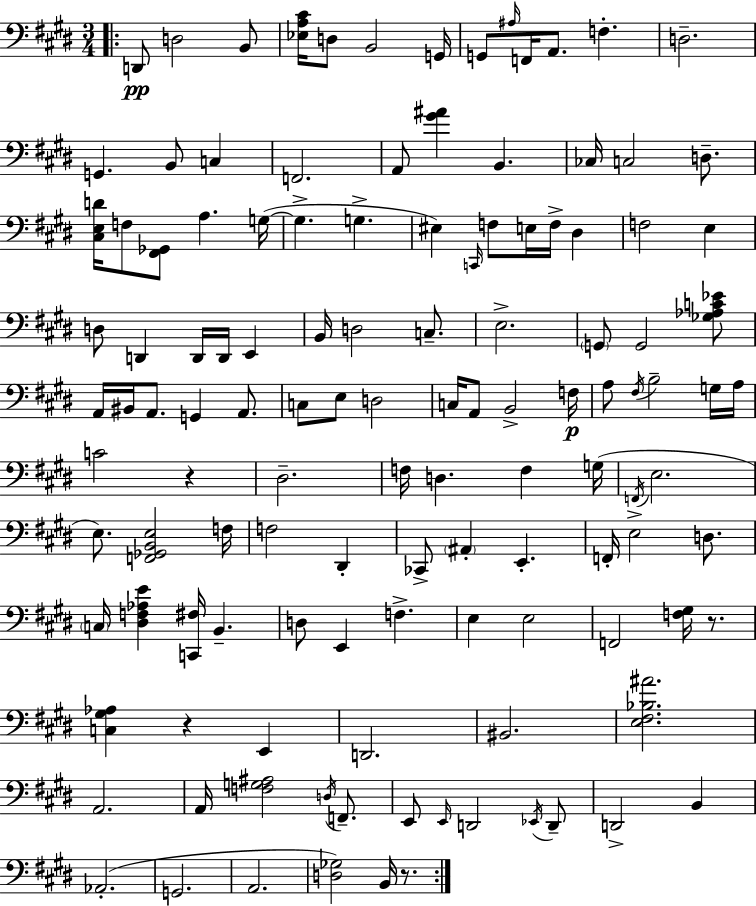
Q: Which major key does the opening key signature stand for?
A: E major